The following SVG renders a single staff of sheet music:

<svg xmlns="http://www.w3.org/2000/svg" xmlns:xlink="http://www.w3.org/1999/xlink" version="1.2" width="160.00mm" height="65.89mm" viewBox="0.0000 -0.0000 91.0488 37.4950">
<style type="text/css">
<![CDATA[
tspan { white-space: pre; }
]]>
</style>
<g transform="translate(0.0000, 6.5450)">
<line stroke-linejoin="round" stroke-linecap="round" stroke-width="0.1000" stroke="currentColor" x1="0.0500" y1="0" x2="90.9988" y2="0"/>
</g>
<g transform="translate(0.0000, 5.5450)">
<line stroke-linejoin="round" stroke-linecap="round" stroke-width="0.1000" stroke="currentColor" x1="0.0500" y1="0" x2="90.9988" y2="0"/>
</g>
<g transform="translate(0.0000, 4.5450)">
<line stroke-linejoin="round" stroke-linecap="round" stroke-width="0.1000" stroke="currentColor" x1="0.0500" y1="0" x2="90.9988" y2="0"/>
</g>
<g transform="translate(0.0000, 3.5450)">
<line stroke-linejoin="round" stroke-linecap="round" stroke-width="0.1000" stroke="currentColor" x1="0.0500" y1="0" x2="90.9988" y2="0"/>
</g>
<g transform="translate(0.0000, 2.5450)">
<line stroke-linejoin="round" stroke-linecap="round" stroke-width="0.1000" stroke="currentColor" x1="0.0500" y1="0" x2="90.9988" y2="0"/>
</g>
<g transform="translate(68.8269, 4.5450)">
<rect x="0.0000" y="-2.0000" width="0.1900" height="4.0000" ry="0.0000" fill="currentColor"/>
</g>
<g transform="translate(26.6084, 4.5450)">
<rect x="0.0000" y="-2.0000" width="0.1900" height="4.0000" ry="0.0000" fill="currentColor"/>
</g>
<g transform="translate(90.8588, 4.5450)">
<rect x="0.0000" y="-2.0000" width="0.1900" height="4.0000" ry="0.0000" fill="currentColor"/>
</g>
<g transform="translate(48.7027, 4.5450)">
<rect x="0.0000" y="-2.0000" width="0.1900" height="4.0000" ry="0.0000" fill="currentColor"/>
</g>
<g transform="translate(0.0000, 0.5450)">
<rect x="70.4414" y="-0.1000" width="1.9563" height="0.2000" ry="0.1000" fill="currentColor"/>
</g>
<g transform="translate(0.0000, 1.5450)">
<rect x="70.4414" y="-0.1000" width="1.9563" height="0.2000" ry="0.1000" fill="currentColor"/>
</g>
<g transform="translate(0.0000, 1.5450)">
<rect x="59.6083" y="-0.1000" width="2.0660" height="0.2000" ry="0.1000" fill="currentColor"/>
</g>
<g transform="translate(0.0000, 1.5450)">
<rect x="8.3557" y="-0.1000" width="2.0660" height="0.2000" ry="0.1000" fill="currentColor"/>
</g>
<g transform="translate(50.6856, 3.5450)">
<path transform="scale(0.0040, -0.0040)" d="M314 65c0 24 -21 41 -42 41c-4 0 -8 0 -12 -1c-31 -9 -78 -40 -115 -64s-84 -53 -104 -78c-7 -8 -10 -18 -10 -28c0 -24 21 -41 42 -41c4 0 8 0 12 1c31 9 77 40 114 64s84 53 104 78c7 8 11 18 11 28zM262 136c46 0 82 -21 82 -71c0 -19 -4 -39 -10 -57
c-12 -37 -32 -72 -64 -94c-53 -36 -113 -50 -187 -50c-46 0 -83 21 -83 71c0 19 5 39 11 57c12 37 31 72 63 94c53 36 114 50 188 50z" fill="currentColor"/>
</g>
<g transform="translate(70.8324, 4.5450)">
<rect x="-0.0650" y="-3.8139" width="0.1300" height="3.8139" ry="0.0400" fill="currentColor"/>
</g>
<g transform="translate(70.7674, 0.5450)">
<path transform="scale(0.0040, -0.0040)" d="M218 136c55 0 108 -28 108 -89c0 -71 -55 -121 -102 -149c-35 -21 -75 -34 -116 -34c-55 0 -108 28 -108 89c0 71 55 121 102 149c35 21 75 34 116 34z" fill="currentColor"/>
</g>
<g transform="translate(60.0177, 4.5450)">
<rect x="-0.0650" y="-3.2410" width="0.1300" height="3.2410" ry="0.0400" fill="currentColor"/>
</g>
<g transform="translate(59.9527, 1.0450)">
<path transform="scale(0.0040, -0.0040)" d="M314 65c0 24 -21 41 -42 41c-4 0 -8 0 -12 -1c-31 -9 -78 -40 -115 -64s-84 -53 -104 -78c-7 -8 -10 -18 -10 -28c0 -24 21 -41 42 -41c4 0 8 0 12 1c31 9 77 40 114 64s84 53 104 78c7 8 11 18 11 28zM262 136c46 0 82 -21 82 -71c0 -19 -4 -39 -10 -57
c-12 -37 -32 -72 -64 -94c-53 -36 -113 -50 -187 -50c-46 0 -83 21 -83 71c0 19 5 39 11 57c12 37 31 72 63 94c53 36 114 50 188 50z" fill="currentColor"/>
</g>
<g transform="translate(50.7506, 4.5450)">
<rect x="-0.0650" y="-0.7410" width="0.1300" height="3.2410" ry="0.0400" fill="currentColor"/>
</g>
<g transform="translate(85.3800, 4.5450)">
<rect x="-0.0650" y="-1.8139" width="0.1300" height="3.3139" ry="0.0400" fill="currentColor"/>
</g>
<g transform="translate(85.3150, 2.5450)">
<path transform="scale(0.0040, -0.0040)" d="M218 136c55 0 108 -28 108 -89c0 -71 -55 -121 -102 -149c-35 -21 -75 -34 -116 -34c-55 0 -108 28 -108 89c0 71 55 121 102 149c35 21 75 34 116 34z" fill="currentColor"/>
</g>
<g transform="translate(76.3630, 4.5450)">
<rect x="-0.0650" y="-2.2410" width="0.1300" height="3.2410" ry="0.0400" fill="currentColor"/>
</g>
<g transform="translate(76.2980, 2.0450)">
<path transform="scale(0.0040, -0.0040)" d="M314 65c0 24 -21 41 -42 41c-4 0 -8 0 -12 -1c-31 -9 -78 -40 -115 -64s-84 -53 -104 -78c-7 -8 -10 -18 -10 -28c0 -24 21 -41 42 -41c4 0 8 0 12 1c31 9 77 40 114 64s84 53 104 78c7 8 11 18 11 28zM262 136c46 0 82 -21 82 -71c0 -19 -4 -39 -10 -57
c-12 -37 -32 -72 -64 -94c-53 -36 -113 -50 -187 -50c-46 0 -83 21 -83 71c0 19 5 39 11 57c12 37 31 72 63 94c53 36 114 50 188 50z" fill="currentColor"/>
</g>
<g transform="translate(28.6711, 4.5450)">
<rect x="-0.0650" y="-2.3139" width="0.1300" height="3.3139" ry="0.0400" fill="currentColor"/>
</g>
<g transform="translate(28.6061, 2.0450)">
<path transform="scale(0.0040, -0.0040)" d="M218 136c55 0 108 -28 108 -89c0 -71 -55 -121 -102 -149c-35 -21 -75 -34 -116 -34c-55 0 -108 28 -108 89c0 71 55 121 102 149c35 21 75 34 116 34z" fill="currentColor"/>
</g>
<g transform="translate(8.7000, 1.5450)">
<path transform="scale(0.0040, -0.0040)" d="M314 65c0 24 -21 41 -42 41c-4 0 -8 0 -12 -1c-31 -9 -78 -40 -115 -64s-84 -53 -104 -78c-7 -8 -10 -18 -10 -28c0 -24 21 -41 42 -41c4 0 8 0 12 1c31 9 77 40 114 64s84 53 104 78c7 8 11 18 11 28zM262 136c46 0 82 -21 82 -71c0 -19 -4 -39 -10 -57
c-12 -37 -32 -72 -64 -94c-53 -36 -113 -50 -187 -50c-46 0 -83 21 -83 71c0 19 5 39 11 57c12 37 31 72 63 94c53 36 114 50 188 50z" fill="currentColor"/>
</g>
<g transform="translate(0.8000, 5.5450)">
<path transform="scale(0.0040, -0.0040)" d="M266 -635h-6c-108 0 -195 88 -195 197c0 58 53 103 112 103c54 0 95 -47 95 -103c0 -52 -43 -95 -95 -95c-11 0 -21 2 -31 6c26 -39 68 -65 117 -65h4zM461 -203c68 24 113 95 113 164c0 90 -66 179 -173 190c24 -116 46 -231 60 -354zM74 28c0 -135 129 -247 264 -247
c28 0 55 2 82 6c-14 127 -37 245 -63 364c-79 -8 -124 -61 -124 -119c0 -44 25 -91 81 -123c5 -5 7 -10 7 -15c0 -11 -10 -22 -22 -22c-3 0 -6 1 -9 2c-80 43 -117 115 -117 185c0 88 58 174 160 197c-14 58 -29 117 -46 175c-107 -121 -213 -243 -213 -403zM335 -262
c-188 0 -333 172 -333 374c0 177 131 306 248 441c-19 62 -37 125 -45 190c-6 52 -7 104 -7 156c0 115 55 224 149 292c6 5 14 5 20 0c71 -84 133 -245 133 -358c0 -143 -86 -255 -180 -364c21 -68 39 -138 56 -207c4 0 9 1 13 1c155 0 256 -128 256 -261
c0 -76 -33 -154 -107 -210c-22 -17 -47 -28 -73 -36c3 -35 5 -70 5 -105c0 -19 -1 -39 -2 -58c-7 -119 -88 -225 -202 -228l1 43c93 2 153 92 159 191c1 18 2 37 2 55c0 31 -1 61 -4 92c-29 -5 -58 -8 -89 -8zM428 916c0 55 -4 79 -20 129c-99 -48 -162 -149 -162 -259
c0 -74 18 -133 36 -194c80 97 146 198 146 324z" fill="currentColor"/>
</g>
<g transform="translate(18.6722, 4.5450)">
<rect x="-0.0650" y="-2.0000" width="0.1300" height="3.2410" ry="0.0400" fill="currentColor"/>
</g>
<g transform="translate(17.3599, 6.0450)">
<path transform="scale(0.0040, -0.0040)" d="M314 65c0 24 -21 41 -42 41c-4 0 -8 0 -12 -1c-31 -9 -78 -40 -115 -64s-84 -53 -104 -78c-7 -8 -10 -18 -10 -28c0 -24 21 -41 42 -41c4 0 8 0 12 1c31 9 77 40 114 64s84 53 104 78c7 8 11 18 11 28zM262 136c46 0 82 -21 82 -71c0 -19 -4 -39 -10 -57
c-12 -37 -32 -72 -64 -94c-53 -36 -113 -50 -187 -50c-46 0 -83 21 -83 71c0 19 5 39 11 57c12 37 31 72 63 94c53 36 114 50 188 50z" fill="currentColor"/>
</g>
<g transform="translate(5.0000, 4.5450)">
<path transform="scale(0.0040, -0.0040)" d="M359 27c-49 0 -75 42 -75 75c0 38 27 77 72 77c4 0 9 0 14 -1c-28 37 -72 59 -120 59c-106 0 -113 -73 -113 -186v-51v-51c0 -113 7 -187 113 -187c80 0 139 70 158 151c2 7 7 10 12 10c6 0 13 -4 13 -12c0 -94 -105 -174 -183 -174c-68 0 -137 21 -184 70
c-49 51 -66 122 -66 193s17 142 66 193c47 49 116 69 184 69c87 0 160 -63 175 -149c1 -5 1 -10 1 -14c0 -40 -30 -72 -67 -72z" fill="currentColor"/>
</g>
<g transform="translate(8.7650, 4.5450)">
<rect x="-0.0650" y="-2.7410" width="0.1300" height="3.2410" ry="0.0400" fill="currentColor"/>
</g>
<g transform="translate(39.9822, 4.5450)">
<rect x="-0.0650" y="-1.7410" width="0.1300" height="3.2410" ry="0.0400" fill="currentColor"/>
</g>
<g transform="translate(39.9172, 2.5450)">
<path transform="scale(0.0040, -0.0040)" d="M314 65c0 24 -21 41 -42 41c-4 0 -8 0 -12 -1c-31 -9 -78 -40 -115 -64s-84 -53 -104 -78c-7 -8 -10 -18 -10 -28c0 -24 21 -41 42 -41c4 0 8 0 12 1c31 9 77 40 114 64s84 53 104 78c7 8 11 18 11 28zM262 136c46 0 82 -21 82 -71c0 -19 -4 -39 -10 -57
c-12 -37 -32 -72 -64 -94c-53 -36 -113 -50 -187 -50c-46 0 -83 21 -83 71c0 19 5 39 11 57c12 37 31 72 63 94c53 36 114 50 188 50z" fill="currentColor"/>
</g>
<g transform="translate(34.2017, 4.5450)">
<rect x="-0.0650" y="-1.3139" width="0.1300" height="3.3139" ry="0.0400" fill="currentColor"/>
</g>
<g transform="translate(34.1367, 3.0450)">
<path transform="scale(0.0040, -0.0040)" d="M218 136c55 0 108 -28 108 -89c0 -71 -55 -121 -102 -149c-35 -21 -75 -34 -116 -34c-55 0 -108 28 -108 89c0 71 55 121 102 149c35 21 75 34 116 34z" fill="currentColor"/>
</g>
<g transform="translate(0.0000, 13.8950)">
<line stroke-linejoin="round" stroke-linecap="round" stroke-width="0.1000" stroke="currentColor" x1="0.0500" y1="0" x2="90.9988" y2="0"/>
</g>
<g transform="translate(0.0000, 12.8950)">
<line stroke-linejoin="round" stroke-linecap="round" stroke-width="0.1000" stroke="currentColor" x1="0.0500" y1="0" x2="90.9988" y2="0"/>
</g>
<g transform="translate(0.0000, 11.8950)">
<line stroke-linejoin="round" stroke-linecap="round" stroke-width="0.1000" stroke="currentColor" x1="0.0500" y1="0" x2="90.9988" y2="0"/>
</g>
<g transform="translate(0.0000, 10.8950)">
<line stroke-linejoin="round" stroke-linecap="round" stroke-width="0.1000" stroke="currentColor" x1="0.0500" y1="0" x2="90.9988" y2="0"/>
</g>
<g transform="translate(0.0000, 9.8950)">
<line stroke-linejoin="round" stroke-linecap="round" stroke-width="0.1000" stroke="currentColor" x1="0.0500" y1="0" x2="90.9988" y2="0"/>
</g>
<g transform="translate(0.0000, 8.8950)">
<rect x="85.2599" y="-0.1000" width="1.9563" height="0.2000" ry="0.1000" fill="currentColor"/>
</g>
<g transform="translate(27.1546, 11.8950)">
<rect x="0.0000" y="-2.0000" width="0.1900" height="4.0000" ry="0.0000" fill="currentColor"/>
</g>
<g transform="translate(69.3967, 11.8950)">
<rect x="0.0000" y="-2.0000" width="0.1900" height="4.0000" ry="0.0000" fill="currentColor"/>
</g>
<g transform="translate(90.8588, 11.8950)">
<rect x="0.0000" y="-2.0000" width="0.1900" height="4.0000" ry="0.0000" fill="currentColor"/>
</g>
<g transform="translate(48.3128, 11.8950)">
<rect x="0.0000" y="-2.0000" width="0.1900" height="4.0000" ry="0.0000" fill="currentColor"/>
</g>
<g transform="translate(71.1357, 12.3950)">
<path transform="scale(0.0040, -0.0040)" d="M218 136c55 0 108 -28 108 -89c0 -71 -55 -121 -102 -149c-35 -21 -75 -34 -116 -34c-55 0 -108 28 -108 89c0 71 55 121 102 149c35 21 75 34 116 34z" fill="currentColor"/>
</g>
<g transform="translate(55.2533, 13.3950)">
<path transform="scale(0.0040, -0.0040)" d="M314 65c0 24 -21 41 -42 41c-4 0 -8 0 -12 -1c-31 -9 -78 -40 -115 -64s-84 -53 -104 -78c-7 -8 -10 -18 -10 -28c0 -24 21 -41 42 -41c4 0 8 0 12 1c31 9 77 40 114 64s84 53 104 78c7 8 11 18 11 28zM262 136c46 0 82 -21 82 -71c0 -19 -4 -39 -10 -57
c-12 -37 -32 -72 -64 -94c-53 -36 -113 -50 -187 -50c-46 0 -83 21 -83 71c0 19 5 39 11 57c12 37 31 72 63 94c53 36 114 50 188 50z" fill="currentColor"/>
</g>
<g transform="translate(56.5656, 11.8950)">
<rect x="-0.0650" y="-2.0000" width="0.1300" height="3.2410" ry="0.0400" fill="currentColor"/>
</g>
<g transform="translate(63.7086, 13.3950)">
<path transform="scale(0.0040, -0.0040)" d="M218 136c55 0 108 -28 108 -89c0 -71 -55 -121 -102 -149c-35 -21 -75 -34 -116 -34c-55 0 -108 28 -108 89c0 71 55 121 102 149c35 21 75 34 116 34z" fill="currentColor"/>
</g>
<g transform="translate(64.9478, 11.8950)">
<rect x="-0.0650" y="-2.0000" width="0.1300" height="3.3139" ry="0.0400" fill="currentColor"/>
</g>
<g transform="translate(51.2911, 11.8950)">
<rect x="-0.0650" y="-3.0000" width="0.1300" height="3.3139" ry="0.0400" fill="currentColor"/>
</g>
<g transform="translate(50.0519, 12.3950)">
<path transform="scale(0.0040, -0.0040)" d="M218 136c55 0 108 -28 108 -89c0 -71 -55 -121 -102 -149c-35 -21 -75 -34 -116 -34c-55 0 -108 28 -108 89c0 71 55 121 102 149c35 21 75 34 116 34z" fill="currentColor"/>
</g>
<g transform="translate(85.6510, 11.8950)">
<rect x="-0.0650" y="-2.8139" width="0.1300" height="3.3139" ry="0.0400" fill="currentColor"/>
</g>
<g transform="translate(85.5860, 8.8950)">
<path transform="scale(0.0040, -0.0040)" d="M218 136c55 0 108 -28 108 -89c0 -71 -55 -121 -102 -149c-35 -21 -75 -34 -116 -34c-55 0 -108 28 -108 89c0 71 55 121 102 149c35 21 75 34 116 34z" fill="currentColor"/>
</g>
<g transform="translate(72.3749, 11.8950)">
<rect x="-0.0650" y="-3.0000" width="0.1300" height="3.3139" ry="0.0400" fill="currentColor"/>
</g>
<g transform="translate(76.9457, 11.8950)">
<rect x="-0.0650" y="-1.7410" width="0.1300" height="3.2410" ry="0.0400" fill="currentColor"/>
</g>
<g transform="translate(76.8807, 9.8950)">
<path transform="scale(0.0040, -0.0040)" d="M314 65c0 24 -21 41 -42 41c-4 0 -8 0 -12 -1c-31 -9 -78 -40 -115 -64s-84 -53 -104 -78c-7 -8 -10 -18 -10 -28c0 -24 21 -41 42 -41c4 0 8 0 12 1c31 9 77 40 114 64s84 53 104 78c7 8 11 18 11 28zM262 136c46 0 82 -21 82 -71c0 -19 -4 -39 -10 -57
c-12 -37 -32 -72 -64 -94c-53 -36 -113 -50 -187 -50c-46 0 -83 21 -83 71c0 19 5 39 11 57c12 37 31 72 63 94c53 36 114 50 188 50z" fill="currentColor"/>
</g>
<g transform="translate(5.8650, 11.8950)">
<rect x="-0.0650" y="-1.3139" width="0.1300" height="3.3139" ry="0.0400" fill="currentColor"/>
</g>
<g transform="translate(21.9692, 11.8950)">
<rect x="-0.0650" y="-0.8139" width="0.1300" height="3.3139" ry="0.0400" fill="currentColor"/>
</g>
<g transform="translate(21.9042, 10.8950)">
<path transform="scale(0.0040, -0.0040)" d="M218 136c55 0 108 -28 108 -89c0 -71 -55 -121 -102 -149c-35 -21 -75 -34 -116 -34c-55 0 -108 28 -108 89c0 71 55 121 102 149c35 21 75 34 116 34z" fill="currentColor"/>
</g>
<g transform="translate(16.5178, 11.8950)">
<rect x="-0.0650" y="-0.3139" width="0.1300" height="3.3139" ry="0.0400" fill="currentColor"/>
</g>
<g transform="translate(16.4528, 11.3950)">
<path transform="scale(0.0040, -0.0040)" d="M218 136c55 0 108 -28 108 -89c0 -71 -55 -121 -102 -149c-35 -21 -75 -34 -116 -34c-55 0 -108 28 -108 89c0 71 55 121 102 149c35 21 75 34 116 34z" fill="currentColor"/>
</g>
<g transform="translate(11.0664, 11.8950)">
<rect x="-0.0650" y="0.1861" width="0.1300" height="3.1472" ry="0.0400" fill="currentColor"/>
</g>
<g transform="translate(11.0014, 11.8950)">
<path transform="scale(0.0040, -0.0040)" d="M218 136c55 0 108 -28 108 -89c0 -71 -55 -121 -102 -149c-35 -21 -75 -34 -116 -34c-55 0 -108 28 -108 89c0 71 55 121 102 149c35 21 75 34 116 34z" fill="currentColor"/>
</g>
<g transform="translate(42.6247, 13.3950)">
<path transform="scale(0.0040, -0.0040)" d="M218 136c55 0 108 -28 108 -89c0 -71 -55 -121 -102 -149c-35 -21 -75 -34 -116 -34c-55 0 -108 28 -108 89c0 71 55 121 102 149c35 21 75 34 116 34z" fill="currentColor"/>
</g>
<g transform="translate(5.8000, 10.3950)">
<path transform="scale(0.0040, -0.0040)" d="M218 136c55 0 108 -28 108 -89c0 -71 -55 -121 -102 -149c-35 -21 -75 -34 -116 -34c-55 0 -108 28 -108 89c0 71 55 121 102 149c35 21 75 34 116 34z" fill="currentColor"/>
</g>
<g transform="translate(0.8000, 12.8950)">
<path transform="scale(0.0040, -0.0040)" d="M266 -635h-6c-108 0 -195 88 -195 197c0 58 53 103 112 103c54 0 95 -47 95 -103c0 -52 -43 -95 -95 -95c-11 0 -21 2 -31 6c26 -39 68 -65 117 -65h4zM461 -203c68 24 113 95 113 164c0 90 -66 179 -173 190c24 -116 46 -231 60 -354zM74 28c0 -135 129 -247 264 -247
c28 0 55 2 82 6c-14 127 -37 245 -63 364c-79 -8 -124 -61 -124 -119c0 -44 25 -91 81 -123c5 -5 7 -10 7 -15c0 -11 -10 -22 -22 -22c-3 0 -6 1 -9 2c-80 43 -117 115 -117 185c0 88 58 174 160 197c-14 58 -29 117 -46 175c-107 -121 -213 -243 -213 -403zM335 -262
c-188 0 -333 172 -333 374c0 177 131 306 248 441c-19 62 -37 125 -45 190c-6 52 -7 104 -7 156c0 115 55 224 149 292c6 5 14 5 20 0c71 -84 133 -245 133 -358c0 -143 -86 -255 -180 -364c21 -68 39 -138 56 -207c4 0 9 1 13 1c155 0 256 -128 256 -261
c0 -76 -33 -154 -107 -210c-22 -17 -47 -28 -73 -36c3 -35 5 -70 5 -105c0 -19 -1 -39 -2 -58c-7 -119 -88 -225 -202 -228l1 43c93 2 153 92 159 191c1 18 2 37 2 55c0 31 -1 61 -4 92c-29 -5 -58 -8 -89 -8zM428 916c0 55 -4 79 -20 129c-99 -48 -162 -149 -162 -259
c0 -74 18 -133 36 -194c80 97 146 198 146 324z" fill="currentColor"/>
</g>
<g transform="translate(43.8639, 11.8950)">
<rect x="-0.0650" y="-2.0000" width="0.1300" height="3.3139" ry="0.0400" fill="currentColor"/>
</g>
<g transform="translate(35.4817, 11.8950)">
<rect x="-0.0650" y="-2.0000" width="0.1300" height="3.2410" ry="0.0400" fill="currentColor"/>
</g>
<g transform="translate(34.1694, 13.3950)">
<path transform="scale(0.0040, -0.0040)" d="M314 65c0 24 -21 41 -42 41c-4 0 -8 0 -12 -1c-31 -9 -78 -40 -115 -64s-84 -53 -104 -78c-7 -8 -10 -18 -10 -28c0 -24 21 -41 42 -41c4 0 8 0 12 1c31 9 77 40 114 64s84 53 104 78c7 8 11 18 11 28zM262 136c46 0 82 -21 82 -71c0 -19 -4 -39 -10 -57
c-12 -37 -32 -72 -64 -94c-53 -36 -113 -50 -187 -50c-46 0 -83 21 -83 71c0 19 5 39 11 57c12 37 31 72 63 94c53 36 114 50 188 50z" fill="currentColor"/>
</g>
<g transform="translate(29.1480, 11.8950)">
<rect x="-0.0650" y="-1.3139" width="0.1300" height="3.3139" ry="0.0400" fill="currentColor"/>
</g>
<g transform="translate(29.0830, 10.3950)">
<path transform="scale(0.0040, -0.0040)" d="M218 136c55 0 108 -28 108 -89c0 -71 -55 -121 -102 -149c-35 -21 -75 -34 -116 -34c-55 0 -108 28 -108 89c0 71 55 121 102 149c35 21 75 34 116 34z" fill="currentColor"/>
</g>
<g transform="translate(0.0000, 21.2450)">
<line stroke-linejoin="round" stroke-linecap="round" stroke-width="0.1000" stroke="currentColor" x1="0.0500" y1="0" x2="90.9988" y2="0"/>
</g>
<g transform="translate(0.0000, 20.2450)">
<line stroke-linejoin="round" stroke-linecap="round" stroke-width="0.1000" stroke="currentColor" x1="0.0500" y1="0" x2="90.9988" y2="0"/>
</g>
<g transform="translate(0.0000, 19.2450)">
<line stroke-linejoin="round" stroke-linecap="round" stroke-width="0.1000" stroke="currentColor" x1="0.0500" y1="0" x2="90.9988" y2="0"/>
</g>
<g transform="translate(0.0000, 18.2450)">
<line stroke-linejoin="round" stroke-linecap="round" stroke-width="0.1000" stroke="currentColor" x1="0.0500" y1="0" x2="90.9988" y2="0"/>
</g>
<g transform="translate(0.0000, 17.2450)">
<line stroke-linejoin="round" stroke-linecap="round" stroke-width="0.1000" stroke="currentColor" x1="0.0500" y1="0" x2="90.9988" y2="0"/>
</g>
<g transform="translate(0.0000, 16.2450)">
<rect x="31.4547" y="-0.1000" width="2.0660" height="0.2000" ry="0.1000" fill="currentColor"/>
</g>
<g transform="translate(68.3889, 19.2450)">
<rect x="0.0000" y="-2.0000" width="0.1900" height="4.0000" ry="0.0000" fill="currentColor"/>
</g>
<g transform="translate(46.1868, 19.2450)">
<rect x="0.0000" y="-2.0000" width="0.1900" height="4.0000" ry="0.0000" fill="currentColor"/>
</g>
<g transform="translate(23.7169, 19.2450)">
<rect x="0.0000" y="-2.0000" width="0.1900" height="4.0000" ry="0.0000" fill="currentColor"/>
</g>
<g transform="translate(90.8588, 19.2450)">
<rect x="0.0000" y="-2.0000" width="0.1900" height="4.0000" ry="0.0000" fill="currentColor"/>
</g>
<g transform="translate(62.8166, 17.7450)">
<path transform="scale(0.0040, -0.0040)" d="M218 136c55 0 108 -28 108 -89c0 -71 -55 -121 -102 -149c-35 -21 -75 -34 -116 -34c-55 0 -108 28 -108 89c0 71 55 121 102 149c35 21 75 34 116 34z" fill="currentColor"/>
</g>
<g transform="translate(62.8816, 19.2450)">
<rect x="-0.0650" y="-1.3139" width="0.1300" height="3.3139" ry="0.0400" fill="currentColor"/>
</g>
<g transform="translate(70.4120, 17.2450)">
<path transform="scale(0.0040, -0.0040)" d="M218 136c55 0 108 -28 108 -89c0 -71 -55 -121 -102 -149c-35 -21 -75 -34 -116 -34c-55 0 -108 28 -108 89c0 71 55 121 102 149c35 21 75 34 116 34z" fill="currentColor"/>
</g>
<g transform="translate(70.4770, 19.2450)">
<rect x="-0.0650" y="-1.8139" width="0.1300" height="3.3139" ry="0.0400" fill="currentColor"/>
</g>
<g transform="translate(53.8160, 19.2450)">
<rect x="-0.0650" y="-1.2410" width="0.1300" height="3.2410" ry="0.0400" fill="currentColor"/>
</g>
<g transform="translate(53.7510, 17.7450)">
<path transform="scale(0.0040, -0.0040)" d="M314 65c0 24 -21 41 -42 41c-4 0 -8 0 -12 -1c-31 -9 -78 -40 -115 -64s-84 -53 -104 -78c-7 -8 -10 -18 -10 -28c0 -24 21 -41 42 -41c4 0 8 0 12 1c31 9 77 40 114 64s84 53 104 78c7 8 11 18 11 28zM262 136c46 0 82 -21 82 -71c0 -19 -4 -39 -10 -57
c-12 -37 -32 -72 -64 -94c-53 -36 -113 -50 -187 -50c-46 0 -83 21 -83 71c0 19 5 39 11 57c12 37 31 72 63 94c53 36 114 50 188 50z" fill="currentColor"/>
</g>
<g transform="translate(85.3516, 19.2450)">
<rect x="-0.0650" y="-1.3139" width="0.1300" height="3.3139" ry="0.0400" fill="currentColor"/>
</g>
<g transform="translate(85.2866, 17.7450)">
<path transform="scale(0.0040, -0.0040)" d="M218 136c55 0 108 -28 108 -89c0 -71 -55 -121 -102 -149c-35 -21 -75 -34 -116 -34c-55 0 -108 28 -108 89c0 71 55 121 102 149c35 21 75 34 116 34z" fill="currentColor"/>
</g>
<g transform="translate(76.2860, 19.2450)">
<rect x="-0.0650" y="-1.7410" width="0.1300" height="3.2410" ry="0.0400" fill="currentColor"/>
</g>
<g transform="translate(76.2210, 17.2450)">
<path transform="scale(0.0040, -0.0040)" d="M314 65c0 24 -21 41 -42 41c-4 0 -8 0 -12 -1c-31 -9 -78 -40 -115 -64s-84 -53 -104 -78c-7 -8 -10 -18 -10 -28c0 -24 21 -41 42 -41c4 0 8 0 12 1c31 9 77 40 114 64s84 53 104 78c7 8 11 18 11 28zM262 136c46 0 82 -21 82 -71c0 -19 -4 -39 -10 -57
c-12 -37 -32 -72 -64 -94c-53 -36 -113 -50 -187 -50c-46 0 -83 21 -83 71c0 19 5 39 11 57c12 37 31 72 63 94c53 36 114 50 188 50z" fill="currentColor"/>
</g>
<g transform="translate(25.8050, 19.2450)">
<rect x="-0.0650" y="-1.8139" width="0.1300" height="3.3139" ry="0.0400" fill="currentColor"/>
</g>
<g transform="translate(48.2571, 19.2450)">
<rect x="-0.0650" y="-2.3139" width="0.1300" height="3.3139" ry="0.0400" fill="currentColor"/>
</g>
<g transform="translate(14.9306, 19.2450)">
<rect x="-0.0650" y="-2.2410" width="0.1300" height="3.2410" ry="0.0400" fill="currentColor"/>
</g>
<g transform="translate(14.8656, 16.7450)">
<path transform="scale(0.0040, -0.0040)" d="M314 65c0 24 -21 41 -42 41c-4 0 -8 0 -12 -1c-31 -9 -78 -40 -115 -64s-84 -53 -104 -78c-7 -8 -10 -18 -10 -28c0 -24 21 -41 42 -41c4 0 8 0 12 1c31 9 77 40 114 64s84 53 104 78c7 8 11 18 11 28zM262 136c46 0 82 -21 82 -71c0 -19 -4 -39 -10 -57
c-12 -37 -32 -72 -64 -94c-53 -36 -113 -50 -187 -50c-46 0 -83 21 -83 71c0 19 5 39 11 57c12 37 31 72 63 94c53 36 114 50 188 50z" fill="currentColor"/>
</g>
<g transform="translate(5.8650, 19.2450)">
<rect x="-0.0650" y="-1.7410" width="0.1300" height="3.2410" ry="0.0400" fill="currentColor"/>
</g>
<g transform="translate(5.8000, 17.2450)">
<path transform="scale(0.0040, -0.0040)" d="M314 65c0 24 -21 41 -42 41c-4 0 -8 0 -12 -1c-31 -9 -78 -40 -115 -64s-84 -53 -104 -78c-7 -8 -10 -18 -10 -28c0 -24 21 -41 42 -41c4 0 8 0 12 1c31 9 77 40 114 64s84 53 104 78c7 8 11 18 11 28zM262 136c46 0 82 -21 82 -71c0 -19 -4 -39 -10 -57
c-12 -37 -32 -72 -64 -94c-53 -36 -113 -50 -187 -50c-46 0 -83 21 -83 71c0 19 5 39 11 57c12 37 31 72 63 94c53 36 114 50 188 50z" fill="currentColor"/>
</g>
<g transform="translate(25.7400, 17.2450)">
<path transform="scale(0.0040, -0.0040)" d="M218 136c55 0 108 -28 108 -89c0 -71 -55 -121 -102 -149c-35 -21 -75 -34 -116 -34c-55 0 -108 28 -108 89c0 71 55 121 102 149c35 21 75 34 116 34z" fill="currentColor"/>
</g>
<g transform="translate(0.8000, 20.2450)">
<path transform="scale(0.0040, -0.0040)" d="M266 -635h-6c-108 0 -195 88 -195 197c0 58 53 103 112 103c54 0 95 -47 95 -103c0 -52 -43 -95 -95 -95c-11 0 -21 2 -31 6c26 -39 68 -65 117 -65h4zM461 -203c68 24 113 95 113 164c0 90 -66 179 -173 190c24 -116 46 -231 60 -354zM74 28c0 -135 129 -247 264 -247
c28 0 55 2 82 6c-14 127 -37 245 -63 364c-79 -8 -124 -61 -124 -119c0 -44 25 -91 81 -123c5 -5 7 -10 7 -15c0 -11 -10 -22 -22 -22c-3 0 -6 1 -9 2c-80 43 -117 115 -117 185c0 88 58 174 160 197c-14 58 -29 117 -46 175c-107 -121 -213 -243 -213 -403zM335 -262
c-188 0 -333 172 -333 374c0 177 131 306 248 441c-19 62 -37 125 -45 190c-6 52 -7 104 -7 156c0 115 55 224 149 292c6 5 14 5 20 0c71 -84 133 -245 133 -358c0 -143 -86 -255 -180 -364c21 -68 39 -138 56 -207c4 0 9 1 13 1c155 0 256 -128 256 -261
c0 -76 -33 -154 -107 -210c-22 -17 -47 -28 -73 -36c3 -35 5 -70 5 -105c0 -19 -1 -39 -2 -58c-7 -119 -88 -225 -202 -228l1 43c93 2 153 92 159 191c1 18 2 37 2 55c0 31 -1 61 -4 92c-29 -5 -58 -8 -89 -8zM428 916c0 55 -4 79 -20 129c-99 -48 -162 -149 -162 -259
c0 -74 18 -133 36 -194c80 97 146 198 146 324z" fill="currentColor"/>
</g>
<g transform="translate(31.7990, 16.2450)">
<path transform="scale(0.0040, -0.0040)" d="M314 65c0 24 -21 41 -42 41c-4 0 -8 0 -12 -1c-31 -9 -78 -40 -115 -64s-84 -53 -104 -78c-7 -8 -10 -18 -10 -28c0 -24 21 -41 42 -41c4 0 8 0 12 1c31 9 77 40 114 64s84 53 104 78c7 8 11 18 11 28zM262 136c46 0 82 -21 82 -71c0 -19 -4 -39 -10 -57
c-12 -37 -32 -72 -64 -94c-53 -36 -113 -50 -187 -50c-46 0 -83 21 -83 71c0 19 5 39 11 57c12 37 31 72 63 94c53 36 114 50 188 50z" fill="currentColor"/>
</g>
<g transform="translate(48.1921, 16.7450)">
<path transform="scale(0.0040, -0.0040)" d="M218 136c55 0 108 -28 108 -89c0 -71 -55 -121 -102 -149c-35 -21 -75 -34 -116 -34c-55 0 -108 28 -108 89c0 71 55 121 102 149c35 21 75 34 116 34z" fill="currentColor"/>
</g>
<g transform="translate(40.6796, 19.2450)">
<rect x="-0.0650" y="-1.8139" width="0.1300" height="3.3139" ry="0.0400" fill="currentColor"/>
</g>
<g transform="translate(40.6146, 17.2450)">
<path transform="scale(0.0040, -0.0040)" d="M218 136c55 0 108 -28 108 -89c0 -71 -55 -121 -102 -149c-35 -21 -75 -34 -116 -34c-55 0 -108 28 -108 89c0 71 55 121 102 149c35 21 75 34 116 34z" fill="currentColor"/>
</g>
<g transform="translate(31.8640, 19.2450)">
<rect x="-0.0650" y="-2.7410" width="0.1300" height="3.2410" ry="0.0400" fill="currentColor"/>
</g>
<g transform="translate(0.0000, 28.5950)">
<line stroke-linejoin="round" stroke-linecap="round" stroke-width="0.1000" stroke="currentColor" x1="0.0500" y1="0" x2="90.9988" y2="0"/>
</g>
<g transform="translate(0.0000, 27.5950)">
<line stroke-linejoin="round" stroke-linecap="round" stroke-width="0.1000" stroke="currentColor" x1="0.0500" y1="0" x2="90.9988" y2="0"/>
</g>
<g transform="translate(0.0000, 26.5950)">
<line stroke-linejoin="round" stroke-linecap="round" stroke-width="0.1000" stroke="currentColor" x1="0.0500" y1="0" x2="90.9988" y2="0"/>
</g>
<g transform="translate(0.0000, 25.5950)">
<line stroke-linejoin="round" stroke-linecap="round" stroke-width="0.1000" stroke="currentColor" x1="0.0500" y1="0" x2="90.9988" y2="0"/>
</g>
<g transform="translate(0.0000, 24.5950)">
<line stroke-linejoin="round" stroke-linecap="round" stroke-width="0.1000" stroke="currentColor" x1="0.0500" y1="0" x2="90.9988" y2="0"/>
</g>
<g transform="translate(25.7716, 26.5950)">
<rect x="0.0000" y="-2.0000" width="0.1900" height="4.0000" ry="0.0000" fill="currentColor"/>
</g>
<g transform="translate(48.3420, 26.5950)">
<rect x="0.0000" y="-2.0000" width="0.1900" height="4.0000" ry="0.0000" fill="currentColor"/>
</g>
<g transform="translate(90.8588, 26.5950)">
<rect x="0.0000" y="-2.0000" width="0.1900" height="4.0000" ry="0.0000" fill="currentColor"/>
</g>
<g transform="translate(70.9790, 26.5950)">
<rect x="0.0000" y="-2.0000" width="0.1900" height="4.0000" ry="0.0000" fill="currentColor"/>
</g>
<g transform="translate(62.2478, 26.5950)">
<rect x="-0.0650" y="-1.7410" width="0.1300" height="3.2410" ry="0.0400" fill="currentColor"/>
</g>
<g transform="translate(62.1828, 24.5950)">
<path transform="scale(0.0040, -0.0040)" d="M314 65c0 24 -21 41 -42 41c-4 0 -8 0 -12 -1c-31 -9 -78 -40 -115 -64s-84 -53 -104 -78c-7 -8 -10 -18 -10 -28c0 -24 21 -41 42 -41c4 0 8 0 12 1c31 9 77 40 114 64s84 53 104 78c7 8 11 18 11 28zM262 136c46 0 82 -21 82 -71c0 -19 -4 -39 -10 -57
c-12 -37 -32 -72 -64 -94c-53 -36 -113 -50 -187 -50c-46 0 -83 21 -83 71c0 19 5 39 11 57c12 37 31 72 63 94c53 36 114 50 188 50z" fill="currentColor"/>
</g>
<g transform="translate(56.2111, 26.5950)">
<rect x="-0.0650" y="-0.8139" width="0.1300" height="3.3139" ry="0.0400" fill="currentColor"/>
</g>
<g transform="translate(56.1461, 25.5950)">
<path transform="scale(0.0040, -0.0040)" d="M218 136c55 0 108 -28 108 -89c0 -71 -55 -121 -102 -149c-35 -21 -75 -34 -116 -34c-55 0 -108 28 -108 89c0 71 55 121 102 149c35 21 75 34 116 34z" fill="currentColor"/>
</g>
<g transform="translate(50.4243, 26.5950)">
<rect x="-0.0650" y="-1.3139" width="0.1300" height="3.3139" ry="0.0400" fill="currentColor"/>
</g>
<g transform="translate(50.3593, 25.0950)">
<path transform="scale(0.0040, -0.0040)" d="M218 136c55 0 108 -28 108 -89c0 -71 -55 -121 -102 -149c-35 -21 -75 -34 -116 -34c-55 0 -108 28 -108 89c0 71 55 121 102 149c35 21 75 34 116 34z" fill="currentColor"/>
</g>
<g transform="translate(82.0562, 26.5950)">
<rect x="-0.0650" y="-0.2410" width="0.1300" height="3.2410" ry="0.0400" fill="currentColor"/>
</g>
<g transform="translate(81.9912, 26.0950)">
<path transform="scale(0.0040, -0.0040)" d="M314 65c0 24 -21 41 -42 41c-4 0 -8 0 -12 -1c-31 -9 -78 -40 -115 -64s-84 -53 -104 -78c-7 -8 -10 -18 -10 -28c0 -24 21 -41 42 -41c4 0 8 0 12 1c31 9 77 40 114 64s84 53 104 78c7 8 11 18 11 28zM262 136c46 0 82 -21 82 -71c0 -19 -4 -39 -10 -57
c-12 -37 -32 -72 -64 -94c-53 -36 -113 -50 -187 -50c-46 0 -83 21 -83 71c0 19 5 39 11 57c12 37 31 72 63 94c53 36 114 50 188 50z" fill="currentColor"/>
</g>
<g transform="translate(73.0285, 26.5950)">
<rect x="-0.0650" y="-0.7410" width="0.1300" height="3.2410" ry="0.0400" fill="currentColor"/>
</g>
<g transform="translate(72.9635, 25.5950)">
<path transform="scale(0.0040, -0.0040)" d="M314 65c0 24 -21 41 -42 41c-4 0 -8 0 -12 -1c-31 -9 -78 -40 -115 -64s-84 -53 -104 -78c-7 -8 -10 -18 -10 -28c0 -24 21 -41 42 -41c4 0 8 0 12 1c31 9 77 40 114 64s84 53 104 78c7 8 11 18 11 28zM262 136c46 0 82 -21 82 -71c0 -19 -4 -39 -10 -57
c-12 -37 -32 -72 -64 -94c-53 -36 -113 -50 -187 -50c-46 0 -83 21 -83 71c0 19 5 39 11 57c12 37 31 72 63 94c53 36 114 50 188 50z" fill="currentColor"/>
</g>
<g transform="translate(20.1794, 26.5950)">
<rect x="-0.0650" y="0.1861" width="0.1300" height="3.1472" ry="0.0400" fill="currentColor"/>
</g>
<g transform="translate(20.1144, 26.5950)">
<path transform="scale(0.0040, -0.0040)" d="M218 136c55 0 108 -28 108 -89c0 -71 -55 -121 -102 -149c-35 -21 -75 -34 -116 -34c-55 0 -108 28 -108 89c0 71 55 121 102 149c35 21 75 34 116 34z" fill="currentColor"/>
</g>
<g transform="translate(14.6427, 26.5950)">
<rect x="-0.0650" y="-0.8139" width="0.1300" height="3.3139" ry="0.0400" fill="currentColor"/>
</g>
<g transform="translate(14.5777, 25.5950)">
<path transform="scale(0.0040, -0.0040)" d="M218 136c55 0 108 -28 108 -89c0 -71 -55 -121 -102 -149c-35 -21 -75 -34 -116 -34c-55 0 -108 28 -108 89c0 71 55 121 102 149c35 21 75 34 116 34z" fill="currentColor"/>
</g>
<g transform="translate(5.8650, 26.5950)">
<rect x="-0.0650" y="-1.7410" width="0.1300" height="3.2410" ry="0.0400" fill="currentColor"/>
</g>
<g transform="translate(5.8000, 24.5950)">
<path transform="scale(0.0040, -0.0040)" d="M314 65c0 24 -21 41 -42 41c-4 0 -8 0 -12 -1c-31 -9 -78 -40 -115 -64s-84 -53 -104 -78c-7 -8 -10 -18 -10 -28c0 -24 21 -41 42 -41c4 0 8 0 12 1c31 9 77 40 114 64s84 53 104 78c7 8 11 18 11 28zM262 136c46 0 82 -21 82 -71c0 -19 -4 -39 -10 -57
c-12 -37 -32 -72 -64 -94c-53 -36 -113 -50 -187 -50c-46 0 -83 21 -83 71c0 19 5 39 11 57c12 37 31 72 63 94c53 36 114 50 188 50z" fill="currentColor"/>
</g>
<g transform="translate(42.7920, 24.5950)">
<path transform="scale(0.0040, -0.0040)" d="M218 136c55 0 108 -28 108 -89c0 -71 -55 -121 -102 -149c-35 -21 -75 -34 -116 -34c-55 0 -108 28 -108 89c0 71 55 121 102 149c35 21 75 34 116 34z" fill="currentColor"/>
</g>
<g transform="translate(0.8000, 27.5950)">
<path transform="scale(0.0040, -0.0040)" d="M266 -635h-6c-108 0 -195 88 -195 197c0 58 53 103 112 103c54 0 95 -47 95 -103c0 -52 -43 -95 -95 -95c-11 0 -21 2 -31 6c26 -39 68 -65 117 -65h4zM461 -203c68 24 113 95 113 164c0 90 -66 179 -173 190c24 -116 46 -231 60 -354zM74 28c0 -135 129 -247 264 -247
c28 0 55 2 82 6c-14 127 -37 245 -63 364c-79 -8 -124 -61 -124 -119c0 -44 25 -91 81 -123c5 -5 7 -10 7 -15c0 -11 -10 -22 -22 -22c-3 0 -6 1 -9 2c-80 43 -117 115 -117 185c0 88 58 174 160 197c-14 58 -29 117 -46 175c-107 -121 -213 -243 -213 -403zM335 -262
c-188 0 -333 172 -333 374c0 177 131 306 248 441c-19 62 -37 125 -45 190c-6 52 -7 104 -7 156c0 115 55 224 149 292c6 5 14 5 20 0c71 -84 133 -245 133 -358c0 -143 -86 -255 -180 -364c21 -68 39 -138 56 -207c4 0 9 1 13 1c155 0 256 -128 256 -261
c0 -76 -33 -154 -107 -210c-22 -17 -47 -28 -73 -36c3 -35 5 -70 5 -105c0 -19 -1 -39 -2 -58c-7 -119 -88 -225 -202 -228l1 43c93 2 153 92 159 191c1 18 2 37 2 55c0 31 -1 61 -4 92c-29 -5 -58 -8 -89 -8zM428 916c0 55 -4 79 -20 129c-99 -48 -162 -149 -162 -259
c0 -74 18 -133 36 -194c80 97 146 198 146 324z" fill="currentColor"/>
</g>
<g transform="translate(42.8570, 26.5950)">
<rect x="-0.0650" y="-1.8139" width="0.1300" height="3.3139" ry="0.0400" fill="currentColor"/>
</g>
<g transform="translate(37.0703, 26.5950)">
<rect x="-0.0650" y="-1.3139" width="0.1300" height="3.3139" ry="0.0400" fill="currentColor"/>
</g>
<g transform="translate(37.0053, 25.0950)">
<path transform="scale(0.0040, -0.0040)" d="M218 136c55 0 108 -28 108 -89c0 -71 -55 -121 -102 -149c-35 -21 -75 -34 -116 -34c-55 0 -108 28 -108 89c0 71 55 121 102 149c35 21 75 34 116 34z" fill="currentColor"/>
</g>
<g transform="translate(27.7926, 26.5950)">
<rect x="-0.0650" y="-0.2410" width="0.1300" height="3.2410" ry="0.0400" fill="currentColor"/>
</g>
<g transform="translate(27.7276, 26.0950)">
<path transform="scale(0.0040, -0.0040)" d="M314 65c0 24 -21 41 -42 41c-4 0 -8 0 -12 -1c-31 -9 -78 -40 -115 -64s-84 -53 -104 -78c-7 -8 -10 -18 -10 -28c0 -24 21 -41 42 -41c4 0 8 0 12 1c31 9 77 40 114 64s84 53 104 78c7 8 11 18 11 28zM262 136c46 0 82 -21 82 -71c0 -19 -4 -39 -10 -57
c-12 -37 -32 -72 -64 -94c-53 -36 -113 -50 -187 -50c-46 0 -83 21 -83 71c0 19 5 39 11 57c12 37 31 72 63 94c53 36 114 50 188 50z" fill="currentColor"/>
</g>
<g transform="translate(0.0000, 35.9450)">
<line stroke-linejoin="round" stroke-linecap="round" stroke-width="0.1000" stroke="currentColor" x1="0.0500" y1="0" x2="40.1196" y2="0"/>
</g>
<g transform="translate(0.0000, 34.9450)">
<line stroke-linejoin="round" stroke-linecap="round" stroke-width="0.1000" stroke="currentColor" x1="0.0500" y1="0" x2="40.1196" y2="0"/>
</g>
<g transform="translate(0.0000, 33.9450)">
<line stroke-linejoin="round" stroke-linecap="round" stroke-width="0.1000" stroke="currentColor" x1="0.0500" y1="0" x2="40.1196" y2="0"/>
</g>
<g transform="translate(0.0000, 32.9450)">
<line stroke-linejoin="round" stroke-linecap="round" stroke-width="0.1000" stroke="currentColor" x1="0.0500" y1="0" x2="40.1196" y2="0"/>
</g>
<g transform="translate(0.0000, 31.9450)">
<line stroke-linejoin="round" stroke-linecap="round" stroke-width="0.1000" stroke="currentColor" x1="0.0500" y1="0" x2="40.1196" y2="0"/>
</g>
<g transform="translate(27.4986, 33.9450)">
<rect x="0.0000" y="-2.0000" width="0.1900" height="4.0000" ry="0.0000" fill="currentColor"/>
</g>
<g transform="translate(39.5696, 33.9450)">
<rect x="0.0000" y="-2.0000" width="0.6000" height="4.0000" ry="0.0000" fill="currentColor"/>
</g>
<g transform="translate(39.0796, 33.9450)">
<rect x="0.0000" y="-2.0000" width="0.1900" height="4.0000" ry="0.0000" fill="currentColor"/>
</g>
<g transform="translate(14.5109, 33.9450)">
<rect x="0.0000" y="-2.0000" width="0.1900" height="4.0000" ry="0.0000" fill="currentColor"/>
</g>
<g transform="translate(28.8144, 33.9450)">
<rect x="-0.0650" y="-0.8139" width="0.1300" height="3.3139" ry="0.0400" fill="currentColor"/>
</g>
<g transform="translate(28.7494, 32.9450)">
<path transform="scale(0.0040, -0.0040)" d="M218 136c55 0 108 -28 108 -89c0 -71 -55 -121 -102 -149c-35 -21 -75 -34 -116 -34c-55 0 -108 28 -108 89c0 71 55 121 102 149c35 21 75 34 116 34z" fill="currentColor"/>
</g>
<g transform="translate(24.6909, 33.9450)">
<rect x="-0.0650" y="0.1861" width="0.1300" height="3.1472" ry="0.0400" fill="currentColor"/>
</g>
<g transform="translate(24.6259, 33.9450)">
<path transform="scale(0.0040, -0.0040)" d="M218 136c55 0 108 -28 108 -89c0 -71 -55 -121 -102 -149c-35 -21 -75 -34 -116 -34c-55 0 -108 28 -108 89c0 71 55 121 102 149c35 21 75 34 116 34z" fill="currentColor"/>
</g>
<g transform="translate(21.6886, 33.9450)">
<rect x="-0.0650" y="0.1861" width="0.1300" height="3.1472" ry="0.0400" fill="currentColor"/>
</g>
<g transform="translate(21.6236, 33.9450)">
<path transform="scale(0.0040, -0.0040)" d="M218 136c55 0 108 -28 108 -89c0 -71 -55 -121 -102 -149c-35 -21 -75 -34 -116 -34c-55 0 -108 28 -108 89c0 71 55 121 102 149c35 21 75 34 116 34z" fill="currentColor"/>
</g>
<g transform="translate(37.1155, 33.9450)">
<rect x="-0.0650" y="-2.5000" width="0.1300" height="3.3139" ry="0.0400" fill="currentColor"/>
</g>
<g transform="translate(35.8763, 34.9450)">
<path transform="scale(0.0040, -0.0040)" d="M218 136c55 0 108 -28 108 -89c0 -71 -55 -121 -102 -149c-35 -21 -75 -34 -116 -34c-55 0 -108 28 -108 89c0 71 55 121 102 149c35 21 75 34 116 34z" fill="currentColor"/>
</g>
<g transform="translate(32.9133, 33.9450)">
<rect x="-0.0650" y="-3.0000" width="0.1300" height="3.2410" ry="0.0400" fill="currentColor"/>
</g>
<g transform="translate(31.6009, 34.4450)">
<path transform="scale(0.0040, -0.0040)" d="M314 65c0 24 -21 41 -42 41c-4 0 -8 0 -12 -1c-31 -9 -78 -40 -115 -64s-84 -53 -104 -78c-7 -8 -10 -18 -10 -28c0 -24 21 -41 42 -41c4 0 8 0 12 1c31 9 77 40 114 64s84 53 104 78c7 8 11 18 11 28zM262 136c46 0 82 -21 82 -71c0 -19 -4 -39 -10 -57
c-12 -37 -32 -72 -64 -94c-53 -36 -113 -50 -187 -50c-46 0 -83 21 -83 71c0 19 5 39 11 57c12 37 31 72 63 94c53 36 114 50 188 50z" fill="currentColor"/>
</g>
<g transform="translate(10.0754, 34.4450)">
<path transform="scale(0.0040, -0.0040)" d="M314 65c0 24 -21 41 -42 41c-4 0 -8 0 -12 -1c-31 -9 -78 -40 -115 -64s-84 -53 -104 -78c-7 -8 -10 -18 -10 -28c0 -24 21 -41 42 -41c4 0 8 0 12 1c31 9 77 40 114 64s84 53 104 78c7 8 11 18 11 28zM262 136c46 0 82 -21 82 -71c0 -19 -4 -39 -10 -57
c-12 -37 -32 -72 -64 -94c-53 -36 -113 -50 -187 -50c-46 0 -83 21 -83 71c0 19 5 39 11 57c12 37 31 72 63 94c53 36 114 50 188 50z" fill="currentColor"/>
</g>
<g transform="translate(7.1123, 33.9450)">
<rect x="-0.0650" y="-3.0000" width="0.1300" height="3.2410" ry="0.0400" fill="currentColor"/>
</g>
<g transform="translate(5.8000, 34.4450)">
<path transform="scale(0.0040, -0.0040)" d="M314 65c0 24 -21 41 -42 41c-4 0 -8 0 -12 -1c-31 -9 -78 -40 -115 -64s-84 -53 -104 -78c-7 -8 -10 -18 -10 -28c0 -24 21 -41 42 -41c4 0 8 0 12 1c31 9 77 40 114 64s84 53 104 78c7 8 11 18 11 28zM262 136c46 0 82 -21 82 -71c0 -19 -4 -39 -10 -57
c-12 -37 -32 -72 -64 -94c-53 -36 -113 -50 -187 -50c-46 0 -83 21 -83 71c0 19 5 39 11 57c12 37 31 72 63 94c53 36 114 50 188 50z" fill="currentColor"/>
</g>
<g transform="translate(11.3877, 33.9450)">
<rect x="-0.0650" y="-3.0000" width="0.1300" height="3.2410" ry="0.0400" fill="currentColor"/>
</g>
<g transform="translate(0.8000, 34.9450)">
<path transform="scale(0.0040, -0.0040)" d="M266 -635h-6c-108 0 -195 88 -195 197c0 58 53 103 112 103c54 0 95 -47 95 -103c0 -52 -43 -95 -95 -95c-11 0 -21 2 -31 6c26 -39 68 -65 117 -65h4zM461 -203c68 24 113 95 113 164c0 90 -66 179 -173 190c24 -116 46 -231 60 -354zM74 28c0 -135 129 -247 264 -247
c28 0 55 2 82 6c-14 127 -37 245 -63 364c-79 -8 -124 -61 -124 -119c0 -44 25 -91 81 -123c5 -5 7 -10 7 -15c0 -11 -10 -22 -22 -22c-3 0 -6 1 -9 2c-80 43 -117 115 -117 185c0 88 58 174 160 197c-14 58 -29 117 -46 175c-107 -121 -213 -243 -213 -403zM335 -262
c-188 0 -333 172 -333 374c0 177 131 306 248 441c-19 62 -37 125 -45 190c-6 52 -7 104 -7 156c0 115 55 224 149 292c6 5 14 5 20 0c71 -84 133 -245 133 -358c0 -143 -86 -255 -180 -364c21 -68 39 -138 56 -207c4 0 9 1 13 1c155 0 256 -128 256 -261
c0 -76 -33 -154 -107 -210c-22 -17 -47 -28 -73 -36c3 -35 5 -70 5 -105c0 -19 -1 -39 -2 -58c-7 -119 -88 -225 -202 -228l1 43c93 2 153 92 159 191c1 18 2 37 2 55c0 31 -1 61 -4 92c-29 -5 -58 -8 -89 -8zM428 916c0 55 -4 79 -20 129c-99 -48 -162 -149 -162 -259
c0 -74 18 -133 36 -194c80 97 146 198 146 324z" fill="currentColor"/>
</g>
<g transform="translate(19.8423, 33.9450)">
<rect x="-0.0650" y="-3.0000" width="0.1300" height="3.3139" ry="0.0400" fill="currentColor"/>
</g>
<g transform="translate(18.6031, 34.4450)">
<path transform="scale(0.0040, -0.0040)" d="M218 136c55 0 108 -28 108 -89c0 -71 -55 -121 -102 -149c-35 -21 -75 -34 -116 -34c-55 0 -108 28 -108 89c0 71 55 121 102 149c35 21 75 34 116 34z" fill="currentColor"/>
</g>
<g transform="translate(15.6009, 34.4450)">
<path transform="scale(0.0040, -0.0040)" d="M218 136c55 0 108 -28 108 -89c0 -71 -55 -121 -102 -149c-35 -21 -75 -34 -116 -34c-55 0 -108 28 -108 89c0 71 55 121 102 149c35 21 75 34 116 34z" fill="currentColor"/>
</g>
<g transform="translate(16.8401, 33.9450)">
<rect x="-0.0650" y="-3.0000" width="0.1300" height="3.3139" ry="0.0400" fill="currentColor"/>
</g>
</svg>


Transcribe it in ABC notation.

X:1
T:
M:C
L:1/8
K:C
a4 F4 | g2 e2 f4 | d4 b4 | c'2 g4 f2 |
e2 B2 c2 d2 | e2 F4 F2 | A2 F4 F2 | A2 f4 a2 |
f4 g4 | f2 a4 f2 | g2 e4 e2 | f2 f4 e2 |
f4 d2 B2 | c4 e2 f2 | e2 d2 f4 | d4 c4 |
A4 A4 | A2 A2 B2 B2 | d2 A4 G2 |]